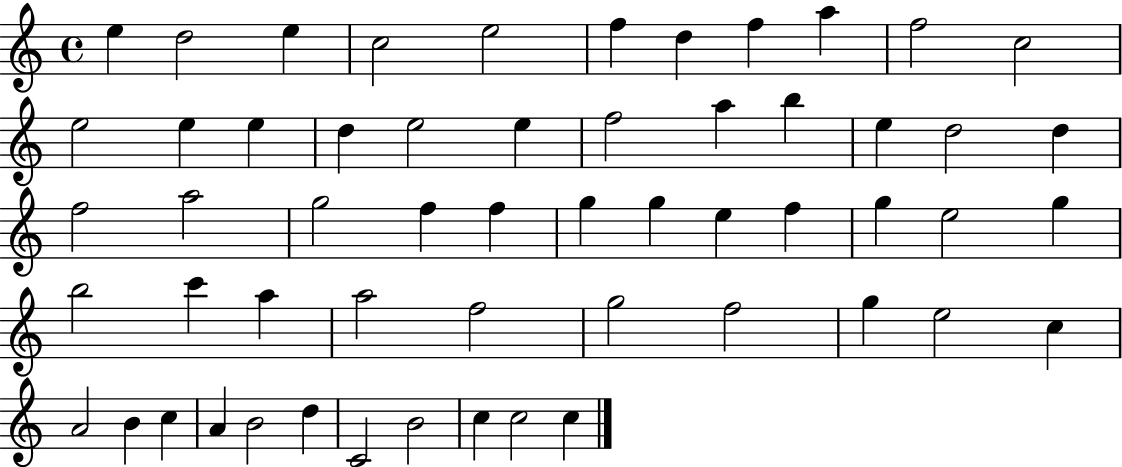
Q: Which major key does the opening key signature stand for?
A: C major